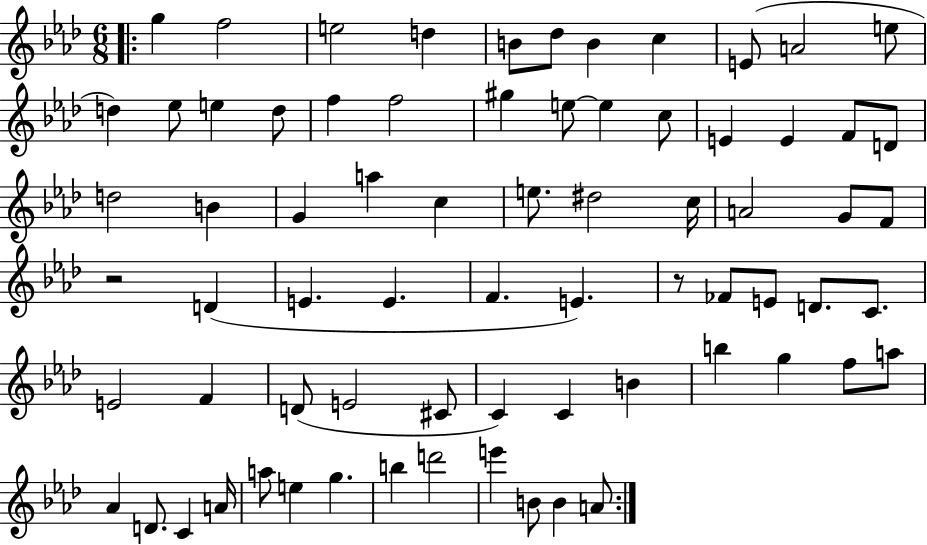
X:1
T:
M:6/8
L:1/8
K:Ab
|: g2 f4 | =e4 =d2 | =B d =B2 c2 | (=E =A4 =e |
=d2) e =e2 =d | f2 f4 | ^g2 =e- =e2 c | =E2 =E2 F =D |
=d4 =B2 | G2 =a2 c2 | =e3/2 ^d4 c/2 | =A4 G F |
z4 (=D2 | =E3 =E3 | F3 =E3) | z _F =E =D3/2 C3/2 |
=E4 F2 | (=D =E4 ^C | C2) C2 =B2 | =b2 g2 f =a |
A2 =D3/2 C2 =A/2 | =a =e2 g3 | =b2 =d'4 | =e'2 =B =B2 =A :|